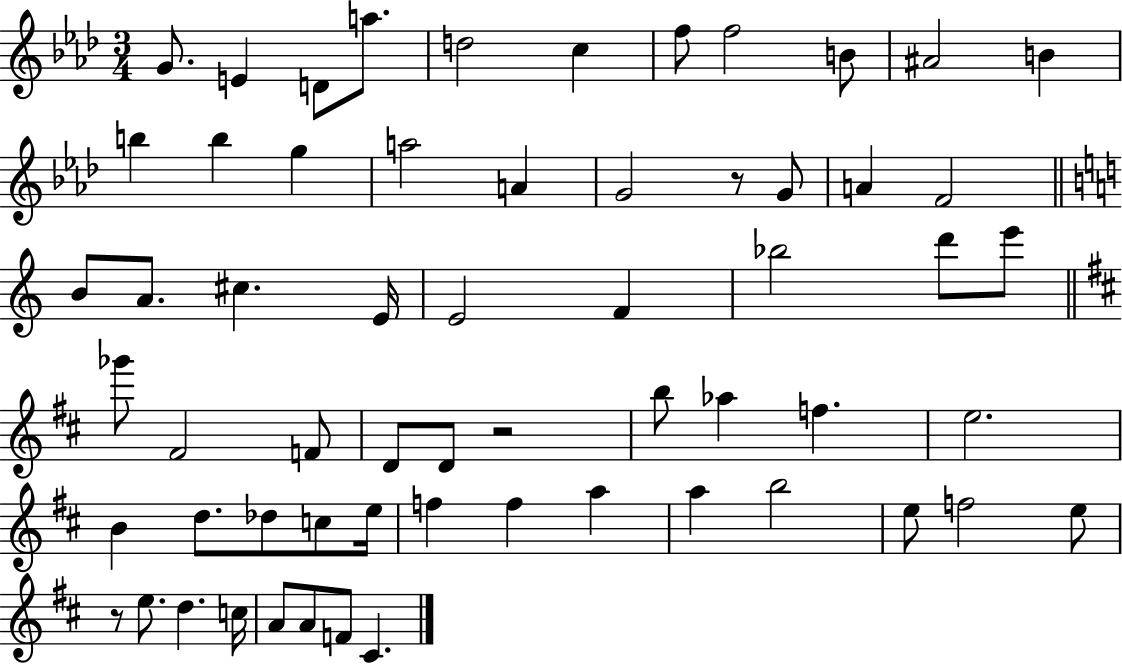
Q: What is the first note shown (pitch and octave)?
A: G4